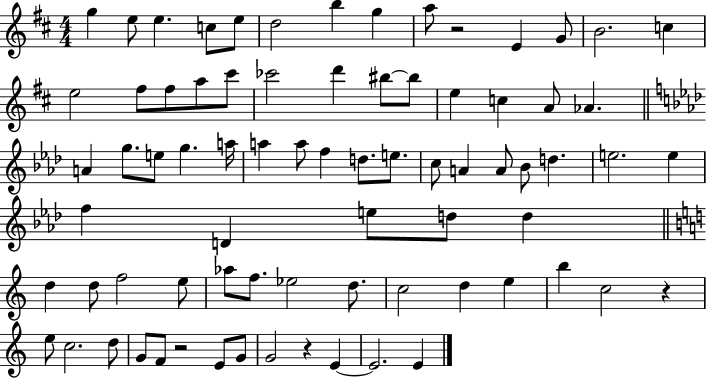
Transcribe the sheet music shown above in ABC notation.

X:1
T:
M:4/4
L:1/8
K:D
g2 e e3 =c e | d4 b2 g2 | a z4 E2 G | B6 =c2 |
e4 f f a c' | _c'4 d'2 ^b- ^b | e2 =c2 A _A3 ||
K:Ab
=A2 g3/2 =e g3 =a/2 | =a2 =a f2 =d3/2 =e3/2 | c =A2 =A B =d3 | =e6 =e2 |
f2 =D2 =e =d =d2 ||
K:C
d2 d f4 e | _a f3/2 _e4 d3/2 | c4 d2 e2 | b2 c4 z2 |
e c6 d | G F z4 E G | G4 z2 E2- | E6 E2 |]